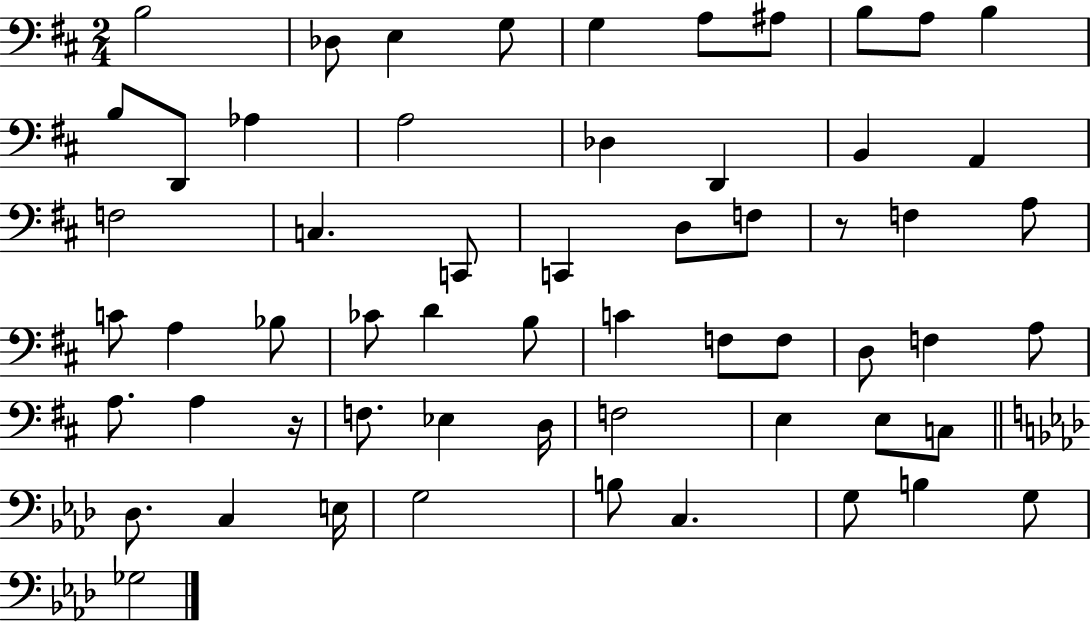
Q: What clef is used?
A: bass